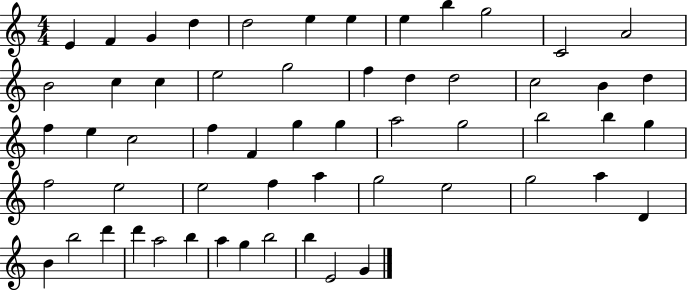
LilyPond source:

{
  \clef treble
  \numericTimeSignature
  \time 4/4
  \key c \major
  e'4 f'4 g'4 d''4 | d''2 e''4 e''4 | e''4 b''4 g''2 | c'2 a'2 | \break b'2 c''4 c''4 | e''2 g''2 | f''4 d''4 d''2 | c''2 b'4 d''4 | \break f''4 e''4 c''2 | f''4 f'4 g''4 g''4 | a''2 g''2 | b''2 b''4 g''4 | \break f''2 e''2 | e''2 f''4 a''4 | g''2 e''2 | g''2 a''4 d'4 | \break b'4 b''2 d'''4 | d'''4 a''2 b''4 | a''4 g''4 b''2 | b''4 e'2 g'4 | \break \bar "|."
}